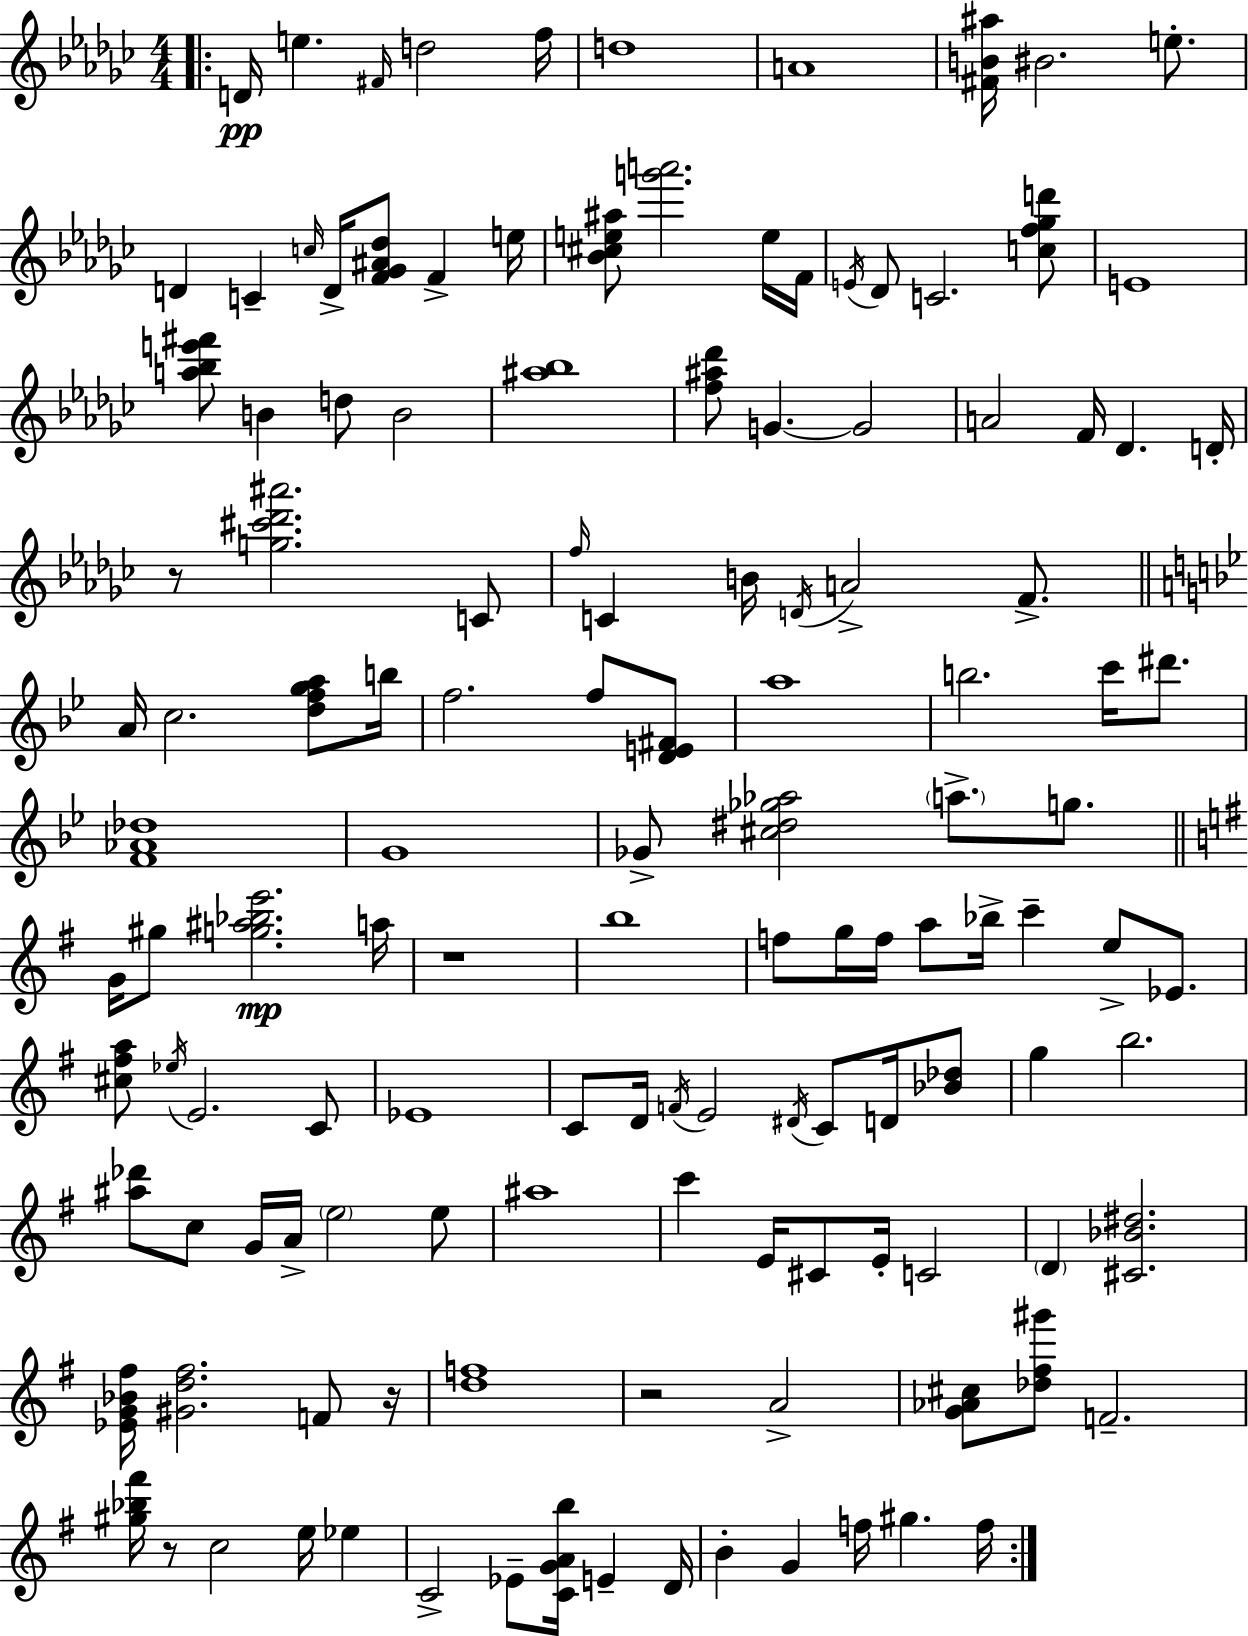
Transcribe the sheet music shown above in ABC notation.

X:1
T:
M:4/4
L:1/8
K:Ebm
|: !pp!=D/2 =e3 {^F/2} =d4 =f/2 | =d8 | =A8 | [^F=B^a]/2 ^B6 .=e3/2 |
=D2 !tenuto!=C2 {=c/2} !accent!=D/2 [FG^A_d] !accent!F2 =e/2 | [B^c=e^a] [=g'=a']6 =e/2 F/2 | {/=E/2} D =C6 [=cfg=d'] | =E8 |
[=ab=e'^f'] =B2 =d =B4 | [^ab]8 | [f^ad'] =G3- =G4 | =A4 F/2 D3 .=D/2 |
z [=g^c'd'^a']6 =C | {f/2} =C2 =B/2 {/=D/2} !accent!=A4 !accent!F3/2 ||
K:Gm
A/2 c6 [dfga] =b/2 | f6 f [D=E^F] | a8 | =b6 c'/2 ^d'3/2 |
[F_A_d]8 | G8 | !accent!_G [^c^d_g_a]4 !accent!=a3/2 =g3/2 ||
K:G
G/2 ^g !mp![=g^a_be']6 =a/2 | z8 | b8 | =f g/2 =f/2 a !accent!_b/2 !tenuto!c'2 !accent!e _E3/2 |
[^cfa] {/_e/2} =E6 =C | _E8 | C D/2 {/=F/2} E4 {/^D/2} C =D/2 [_B_d] | g2 b6 |
[^a_d'] c G/2 !accent!=A/2 e4 e | ^a8 | c'2 E/2 ^C .E/2 =C4 | D2 [^C_B^d]6 |
[_EG_Bf]/2 [^Gdf]6 =F z/2 | [d=f]8 | z4 !accent!A4 | [G_A^c] [_df^g'] !tenuto!=F6 |
[^g_bf']/2 z c4 e/2 _e2 | !accent!C4 !tenuto!_E [CGAb]/2 !tenuto!=E2 D/2 | .B2 G2 =f/2 ^g3 =f/2 :|